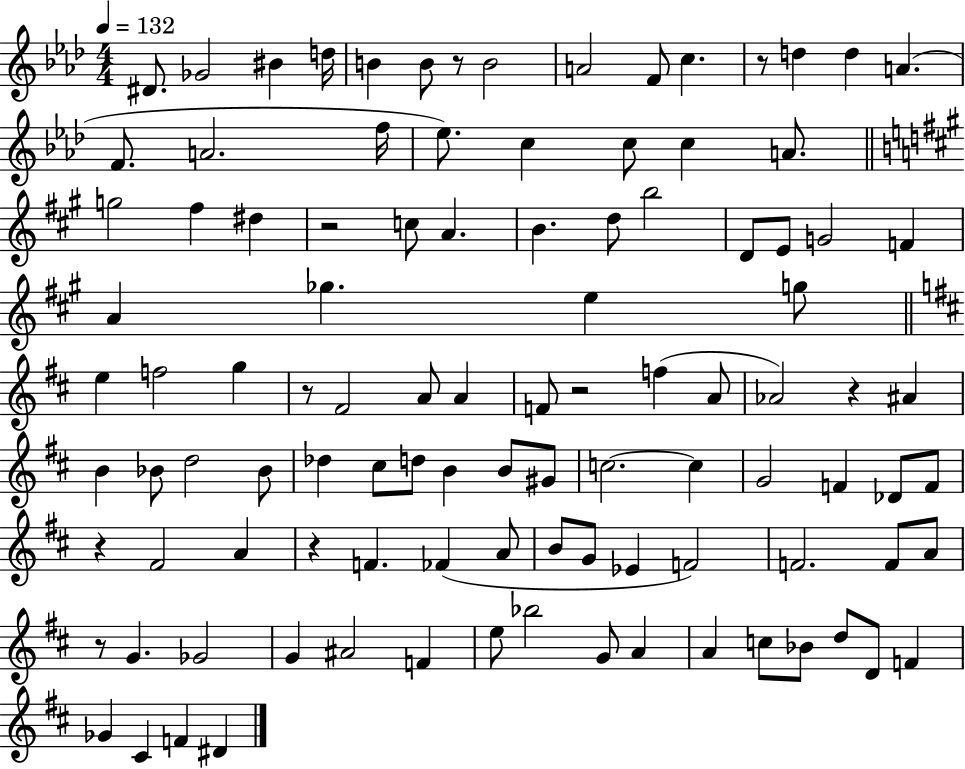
X:1
T:
M:4/4
L:1/8
Q:1/4=132
K:Ab
^D3/2 _G4 ^B2 =d/2 | =B2 =B z =B4 | =A4 F c3 | z =d2 =d2 (=A3 |
F3/2 =A6 f/2 | e3/2) c2 c c2 =A3/2 ||
K:A
=g4 f2 ^d2 | z4 =c A3 | B3 d b4 | D E =G4 =F2 |
A2 _g3 e2 =g ||
K:Bm
e2 =f4 g2 | z F4 A A2 | =F z4 (=f2 A | _A4) z2 ^A2 |
B2 _B d4 _B | _d2 c =d B2 B ^G | =c6- =c2 | G4 =F2 _D =F |
z2 F4 A2 | z2 =F3 (_F2 A | B G _E2 =F4) | =F6 =F A |
z G3 _G4 | G2 ^A4 =F2 | e _b4 G A2 | A2 =c _B d D =F2 |
_G2 C2 =F2 ^D2 |]